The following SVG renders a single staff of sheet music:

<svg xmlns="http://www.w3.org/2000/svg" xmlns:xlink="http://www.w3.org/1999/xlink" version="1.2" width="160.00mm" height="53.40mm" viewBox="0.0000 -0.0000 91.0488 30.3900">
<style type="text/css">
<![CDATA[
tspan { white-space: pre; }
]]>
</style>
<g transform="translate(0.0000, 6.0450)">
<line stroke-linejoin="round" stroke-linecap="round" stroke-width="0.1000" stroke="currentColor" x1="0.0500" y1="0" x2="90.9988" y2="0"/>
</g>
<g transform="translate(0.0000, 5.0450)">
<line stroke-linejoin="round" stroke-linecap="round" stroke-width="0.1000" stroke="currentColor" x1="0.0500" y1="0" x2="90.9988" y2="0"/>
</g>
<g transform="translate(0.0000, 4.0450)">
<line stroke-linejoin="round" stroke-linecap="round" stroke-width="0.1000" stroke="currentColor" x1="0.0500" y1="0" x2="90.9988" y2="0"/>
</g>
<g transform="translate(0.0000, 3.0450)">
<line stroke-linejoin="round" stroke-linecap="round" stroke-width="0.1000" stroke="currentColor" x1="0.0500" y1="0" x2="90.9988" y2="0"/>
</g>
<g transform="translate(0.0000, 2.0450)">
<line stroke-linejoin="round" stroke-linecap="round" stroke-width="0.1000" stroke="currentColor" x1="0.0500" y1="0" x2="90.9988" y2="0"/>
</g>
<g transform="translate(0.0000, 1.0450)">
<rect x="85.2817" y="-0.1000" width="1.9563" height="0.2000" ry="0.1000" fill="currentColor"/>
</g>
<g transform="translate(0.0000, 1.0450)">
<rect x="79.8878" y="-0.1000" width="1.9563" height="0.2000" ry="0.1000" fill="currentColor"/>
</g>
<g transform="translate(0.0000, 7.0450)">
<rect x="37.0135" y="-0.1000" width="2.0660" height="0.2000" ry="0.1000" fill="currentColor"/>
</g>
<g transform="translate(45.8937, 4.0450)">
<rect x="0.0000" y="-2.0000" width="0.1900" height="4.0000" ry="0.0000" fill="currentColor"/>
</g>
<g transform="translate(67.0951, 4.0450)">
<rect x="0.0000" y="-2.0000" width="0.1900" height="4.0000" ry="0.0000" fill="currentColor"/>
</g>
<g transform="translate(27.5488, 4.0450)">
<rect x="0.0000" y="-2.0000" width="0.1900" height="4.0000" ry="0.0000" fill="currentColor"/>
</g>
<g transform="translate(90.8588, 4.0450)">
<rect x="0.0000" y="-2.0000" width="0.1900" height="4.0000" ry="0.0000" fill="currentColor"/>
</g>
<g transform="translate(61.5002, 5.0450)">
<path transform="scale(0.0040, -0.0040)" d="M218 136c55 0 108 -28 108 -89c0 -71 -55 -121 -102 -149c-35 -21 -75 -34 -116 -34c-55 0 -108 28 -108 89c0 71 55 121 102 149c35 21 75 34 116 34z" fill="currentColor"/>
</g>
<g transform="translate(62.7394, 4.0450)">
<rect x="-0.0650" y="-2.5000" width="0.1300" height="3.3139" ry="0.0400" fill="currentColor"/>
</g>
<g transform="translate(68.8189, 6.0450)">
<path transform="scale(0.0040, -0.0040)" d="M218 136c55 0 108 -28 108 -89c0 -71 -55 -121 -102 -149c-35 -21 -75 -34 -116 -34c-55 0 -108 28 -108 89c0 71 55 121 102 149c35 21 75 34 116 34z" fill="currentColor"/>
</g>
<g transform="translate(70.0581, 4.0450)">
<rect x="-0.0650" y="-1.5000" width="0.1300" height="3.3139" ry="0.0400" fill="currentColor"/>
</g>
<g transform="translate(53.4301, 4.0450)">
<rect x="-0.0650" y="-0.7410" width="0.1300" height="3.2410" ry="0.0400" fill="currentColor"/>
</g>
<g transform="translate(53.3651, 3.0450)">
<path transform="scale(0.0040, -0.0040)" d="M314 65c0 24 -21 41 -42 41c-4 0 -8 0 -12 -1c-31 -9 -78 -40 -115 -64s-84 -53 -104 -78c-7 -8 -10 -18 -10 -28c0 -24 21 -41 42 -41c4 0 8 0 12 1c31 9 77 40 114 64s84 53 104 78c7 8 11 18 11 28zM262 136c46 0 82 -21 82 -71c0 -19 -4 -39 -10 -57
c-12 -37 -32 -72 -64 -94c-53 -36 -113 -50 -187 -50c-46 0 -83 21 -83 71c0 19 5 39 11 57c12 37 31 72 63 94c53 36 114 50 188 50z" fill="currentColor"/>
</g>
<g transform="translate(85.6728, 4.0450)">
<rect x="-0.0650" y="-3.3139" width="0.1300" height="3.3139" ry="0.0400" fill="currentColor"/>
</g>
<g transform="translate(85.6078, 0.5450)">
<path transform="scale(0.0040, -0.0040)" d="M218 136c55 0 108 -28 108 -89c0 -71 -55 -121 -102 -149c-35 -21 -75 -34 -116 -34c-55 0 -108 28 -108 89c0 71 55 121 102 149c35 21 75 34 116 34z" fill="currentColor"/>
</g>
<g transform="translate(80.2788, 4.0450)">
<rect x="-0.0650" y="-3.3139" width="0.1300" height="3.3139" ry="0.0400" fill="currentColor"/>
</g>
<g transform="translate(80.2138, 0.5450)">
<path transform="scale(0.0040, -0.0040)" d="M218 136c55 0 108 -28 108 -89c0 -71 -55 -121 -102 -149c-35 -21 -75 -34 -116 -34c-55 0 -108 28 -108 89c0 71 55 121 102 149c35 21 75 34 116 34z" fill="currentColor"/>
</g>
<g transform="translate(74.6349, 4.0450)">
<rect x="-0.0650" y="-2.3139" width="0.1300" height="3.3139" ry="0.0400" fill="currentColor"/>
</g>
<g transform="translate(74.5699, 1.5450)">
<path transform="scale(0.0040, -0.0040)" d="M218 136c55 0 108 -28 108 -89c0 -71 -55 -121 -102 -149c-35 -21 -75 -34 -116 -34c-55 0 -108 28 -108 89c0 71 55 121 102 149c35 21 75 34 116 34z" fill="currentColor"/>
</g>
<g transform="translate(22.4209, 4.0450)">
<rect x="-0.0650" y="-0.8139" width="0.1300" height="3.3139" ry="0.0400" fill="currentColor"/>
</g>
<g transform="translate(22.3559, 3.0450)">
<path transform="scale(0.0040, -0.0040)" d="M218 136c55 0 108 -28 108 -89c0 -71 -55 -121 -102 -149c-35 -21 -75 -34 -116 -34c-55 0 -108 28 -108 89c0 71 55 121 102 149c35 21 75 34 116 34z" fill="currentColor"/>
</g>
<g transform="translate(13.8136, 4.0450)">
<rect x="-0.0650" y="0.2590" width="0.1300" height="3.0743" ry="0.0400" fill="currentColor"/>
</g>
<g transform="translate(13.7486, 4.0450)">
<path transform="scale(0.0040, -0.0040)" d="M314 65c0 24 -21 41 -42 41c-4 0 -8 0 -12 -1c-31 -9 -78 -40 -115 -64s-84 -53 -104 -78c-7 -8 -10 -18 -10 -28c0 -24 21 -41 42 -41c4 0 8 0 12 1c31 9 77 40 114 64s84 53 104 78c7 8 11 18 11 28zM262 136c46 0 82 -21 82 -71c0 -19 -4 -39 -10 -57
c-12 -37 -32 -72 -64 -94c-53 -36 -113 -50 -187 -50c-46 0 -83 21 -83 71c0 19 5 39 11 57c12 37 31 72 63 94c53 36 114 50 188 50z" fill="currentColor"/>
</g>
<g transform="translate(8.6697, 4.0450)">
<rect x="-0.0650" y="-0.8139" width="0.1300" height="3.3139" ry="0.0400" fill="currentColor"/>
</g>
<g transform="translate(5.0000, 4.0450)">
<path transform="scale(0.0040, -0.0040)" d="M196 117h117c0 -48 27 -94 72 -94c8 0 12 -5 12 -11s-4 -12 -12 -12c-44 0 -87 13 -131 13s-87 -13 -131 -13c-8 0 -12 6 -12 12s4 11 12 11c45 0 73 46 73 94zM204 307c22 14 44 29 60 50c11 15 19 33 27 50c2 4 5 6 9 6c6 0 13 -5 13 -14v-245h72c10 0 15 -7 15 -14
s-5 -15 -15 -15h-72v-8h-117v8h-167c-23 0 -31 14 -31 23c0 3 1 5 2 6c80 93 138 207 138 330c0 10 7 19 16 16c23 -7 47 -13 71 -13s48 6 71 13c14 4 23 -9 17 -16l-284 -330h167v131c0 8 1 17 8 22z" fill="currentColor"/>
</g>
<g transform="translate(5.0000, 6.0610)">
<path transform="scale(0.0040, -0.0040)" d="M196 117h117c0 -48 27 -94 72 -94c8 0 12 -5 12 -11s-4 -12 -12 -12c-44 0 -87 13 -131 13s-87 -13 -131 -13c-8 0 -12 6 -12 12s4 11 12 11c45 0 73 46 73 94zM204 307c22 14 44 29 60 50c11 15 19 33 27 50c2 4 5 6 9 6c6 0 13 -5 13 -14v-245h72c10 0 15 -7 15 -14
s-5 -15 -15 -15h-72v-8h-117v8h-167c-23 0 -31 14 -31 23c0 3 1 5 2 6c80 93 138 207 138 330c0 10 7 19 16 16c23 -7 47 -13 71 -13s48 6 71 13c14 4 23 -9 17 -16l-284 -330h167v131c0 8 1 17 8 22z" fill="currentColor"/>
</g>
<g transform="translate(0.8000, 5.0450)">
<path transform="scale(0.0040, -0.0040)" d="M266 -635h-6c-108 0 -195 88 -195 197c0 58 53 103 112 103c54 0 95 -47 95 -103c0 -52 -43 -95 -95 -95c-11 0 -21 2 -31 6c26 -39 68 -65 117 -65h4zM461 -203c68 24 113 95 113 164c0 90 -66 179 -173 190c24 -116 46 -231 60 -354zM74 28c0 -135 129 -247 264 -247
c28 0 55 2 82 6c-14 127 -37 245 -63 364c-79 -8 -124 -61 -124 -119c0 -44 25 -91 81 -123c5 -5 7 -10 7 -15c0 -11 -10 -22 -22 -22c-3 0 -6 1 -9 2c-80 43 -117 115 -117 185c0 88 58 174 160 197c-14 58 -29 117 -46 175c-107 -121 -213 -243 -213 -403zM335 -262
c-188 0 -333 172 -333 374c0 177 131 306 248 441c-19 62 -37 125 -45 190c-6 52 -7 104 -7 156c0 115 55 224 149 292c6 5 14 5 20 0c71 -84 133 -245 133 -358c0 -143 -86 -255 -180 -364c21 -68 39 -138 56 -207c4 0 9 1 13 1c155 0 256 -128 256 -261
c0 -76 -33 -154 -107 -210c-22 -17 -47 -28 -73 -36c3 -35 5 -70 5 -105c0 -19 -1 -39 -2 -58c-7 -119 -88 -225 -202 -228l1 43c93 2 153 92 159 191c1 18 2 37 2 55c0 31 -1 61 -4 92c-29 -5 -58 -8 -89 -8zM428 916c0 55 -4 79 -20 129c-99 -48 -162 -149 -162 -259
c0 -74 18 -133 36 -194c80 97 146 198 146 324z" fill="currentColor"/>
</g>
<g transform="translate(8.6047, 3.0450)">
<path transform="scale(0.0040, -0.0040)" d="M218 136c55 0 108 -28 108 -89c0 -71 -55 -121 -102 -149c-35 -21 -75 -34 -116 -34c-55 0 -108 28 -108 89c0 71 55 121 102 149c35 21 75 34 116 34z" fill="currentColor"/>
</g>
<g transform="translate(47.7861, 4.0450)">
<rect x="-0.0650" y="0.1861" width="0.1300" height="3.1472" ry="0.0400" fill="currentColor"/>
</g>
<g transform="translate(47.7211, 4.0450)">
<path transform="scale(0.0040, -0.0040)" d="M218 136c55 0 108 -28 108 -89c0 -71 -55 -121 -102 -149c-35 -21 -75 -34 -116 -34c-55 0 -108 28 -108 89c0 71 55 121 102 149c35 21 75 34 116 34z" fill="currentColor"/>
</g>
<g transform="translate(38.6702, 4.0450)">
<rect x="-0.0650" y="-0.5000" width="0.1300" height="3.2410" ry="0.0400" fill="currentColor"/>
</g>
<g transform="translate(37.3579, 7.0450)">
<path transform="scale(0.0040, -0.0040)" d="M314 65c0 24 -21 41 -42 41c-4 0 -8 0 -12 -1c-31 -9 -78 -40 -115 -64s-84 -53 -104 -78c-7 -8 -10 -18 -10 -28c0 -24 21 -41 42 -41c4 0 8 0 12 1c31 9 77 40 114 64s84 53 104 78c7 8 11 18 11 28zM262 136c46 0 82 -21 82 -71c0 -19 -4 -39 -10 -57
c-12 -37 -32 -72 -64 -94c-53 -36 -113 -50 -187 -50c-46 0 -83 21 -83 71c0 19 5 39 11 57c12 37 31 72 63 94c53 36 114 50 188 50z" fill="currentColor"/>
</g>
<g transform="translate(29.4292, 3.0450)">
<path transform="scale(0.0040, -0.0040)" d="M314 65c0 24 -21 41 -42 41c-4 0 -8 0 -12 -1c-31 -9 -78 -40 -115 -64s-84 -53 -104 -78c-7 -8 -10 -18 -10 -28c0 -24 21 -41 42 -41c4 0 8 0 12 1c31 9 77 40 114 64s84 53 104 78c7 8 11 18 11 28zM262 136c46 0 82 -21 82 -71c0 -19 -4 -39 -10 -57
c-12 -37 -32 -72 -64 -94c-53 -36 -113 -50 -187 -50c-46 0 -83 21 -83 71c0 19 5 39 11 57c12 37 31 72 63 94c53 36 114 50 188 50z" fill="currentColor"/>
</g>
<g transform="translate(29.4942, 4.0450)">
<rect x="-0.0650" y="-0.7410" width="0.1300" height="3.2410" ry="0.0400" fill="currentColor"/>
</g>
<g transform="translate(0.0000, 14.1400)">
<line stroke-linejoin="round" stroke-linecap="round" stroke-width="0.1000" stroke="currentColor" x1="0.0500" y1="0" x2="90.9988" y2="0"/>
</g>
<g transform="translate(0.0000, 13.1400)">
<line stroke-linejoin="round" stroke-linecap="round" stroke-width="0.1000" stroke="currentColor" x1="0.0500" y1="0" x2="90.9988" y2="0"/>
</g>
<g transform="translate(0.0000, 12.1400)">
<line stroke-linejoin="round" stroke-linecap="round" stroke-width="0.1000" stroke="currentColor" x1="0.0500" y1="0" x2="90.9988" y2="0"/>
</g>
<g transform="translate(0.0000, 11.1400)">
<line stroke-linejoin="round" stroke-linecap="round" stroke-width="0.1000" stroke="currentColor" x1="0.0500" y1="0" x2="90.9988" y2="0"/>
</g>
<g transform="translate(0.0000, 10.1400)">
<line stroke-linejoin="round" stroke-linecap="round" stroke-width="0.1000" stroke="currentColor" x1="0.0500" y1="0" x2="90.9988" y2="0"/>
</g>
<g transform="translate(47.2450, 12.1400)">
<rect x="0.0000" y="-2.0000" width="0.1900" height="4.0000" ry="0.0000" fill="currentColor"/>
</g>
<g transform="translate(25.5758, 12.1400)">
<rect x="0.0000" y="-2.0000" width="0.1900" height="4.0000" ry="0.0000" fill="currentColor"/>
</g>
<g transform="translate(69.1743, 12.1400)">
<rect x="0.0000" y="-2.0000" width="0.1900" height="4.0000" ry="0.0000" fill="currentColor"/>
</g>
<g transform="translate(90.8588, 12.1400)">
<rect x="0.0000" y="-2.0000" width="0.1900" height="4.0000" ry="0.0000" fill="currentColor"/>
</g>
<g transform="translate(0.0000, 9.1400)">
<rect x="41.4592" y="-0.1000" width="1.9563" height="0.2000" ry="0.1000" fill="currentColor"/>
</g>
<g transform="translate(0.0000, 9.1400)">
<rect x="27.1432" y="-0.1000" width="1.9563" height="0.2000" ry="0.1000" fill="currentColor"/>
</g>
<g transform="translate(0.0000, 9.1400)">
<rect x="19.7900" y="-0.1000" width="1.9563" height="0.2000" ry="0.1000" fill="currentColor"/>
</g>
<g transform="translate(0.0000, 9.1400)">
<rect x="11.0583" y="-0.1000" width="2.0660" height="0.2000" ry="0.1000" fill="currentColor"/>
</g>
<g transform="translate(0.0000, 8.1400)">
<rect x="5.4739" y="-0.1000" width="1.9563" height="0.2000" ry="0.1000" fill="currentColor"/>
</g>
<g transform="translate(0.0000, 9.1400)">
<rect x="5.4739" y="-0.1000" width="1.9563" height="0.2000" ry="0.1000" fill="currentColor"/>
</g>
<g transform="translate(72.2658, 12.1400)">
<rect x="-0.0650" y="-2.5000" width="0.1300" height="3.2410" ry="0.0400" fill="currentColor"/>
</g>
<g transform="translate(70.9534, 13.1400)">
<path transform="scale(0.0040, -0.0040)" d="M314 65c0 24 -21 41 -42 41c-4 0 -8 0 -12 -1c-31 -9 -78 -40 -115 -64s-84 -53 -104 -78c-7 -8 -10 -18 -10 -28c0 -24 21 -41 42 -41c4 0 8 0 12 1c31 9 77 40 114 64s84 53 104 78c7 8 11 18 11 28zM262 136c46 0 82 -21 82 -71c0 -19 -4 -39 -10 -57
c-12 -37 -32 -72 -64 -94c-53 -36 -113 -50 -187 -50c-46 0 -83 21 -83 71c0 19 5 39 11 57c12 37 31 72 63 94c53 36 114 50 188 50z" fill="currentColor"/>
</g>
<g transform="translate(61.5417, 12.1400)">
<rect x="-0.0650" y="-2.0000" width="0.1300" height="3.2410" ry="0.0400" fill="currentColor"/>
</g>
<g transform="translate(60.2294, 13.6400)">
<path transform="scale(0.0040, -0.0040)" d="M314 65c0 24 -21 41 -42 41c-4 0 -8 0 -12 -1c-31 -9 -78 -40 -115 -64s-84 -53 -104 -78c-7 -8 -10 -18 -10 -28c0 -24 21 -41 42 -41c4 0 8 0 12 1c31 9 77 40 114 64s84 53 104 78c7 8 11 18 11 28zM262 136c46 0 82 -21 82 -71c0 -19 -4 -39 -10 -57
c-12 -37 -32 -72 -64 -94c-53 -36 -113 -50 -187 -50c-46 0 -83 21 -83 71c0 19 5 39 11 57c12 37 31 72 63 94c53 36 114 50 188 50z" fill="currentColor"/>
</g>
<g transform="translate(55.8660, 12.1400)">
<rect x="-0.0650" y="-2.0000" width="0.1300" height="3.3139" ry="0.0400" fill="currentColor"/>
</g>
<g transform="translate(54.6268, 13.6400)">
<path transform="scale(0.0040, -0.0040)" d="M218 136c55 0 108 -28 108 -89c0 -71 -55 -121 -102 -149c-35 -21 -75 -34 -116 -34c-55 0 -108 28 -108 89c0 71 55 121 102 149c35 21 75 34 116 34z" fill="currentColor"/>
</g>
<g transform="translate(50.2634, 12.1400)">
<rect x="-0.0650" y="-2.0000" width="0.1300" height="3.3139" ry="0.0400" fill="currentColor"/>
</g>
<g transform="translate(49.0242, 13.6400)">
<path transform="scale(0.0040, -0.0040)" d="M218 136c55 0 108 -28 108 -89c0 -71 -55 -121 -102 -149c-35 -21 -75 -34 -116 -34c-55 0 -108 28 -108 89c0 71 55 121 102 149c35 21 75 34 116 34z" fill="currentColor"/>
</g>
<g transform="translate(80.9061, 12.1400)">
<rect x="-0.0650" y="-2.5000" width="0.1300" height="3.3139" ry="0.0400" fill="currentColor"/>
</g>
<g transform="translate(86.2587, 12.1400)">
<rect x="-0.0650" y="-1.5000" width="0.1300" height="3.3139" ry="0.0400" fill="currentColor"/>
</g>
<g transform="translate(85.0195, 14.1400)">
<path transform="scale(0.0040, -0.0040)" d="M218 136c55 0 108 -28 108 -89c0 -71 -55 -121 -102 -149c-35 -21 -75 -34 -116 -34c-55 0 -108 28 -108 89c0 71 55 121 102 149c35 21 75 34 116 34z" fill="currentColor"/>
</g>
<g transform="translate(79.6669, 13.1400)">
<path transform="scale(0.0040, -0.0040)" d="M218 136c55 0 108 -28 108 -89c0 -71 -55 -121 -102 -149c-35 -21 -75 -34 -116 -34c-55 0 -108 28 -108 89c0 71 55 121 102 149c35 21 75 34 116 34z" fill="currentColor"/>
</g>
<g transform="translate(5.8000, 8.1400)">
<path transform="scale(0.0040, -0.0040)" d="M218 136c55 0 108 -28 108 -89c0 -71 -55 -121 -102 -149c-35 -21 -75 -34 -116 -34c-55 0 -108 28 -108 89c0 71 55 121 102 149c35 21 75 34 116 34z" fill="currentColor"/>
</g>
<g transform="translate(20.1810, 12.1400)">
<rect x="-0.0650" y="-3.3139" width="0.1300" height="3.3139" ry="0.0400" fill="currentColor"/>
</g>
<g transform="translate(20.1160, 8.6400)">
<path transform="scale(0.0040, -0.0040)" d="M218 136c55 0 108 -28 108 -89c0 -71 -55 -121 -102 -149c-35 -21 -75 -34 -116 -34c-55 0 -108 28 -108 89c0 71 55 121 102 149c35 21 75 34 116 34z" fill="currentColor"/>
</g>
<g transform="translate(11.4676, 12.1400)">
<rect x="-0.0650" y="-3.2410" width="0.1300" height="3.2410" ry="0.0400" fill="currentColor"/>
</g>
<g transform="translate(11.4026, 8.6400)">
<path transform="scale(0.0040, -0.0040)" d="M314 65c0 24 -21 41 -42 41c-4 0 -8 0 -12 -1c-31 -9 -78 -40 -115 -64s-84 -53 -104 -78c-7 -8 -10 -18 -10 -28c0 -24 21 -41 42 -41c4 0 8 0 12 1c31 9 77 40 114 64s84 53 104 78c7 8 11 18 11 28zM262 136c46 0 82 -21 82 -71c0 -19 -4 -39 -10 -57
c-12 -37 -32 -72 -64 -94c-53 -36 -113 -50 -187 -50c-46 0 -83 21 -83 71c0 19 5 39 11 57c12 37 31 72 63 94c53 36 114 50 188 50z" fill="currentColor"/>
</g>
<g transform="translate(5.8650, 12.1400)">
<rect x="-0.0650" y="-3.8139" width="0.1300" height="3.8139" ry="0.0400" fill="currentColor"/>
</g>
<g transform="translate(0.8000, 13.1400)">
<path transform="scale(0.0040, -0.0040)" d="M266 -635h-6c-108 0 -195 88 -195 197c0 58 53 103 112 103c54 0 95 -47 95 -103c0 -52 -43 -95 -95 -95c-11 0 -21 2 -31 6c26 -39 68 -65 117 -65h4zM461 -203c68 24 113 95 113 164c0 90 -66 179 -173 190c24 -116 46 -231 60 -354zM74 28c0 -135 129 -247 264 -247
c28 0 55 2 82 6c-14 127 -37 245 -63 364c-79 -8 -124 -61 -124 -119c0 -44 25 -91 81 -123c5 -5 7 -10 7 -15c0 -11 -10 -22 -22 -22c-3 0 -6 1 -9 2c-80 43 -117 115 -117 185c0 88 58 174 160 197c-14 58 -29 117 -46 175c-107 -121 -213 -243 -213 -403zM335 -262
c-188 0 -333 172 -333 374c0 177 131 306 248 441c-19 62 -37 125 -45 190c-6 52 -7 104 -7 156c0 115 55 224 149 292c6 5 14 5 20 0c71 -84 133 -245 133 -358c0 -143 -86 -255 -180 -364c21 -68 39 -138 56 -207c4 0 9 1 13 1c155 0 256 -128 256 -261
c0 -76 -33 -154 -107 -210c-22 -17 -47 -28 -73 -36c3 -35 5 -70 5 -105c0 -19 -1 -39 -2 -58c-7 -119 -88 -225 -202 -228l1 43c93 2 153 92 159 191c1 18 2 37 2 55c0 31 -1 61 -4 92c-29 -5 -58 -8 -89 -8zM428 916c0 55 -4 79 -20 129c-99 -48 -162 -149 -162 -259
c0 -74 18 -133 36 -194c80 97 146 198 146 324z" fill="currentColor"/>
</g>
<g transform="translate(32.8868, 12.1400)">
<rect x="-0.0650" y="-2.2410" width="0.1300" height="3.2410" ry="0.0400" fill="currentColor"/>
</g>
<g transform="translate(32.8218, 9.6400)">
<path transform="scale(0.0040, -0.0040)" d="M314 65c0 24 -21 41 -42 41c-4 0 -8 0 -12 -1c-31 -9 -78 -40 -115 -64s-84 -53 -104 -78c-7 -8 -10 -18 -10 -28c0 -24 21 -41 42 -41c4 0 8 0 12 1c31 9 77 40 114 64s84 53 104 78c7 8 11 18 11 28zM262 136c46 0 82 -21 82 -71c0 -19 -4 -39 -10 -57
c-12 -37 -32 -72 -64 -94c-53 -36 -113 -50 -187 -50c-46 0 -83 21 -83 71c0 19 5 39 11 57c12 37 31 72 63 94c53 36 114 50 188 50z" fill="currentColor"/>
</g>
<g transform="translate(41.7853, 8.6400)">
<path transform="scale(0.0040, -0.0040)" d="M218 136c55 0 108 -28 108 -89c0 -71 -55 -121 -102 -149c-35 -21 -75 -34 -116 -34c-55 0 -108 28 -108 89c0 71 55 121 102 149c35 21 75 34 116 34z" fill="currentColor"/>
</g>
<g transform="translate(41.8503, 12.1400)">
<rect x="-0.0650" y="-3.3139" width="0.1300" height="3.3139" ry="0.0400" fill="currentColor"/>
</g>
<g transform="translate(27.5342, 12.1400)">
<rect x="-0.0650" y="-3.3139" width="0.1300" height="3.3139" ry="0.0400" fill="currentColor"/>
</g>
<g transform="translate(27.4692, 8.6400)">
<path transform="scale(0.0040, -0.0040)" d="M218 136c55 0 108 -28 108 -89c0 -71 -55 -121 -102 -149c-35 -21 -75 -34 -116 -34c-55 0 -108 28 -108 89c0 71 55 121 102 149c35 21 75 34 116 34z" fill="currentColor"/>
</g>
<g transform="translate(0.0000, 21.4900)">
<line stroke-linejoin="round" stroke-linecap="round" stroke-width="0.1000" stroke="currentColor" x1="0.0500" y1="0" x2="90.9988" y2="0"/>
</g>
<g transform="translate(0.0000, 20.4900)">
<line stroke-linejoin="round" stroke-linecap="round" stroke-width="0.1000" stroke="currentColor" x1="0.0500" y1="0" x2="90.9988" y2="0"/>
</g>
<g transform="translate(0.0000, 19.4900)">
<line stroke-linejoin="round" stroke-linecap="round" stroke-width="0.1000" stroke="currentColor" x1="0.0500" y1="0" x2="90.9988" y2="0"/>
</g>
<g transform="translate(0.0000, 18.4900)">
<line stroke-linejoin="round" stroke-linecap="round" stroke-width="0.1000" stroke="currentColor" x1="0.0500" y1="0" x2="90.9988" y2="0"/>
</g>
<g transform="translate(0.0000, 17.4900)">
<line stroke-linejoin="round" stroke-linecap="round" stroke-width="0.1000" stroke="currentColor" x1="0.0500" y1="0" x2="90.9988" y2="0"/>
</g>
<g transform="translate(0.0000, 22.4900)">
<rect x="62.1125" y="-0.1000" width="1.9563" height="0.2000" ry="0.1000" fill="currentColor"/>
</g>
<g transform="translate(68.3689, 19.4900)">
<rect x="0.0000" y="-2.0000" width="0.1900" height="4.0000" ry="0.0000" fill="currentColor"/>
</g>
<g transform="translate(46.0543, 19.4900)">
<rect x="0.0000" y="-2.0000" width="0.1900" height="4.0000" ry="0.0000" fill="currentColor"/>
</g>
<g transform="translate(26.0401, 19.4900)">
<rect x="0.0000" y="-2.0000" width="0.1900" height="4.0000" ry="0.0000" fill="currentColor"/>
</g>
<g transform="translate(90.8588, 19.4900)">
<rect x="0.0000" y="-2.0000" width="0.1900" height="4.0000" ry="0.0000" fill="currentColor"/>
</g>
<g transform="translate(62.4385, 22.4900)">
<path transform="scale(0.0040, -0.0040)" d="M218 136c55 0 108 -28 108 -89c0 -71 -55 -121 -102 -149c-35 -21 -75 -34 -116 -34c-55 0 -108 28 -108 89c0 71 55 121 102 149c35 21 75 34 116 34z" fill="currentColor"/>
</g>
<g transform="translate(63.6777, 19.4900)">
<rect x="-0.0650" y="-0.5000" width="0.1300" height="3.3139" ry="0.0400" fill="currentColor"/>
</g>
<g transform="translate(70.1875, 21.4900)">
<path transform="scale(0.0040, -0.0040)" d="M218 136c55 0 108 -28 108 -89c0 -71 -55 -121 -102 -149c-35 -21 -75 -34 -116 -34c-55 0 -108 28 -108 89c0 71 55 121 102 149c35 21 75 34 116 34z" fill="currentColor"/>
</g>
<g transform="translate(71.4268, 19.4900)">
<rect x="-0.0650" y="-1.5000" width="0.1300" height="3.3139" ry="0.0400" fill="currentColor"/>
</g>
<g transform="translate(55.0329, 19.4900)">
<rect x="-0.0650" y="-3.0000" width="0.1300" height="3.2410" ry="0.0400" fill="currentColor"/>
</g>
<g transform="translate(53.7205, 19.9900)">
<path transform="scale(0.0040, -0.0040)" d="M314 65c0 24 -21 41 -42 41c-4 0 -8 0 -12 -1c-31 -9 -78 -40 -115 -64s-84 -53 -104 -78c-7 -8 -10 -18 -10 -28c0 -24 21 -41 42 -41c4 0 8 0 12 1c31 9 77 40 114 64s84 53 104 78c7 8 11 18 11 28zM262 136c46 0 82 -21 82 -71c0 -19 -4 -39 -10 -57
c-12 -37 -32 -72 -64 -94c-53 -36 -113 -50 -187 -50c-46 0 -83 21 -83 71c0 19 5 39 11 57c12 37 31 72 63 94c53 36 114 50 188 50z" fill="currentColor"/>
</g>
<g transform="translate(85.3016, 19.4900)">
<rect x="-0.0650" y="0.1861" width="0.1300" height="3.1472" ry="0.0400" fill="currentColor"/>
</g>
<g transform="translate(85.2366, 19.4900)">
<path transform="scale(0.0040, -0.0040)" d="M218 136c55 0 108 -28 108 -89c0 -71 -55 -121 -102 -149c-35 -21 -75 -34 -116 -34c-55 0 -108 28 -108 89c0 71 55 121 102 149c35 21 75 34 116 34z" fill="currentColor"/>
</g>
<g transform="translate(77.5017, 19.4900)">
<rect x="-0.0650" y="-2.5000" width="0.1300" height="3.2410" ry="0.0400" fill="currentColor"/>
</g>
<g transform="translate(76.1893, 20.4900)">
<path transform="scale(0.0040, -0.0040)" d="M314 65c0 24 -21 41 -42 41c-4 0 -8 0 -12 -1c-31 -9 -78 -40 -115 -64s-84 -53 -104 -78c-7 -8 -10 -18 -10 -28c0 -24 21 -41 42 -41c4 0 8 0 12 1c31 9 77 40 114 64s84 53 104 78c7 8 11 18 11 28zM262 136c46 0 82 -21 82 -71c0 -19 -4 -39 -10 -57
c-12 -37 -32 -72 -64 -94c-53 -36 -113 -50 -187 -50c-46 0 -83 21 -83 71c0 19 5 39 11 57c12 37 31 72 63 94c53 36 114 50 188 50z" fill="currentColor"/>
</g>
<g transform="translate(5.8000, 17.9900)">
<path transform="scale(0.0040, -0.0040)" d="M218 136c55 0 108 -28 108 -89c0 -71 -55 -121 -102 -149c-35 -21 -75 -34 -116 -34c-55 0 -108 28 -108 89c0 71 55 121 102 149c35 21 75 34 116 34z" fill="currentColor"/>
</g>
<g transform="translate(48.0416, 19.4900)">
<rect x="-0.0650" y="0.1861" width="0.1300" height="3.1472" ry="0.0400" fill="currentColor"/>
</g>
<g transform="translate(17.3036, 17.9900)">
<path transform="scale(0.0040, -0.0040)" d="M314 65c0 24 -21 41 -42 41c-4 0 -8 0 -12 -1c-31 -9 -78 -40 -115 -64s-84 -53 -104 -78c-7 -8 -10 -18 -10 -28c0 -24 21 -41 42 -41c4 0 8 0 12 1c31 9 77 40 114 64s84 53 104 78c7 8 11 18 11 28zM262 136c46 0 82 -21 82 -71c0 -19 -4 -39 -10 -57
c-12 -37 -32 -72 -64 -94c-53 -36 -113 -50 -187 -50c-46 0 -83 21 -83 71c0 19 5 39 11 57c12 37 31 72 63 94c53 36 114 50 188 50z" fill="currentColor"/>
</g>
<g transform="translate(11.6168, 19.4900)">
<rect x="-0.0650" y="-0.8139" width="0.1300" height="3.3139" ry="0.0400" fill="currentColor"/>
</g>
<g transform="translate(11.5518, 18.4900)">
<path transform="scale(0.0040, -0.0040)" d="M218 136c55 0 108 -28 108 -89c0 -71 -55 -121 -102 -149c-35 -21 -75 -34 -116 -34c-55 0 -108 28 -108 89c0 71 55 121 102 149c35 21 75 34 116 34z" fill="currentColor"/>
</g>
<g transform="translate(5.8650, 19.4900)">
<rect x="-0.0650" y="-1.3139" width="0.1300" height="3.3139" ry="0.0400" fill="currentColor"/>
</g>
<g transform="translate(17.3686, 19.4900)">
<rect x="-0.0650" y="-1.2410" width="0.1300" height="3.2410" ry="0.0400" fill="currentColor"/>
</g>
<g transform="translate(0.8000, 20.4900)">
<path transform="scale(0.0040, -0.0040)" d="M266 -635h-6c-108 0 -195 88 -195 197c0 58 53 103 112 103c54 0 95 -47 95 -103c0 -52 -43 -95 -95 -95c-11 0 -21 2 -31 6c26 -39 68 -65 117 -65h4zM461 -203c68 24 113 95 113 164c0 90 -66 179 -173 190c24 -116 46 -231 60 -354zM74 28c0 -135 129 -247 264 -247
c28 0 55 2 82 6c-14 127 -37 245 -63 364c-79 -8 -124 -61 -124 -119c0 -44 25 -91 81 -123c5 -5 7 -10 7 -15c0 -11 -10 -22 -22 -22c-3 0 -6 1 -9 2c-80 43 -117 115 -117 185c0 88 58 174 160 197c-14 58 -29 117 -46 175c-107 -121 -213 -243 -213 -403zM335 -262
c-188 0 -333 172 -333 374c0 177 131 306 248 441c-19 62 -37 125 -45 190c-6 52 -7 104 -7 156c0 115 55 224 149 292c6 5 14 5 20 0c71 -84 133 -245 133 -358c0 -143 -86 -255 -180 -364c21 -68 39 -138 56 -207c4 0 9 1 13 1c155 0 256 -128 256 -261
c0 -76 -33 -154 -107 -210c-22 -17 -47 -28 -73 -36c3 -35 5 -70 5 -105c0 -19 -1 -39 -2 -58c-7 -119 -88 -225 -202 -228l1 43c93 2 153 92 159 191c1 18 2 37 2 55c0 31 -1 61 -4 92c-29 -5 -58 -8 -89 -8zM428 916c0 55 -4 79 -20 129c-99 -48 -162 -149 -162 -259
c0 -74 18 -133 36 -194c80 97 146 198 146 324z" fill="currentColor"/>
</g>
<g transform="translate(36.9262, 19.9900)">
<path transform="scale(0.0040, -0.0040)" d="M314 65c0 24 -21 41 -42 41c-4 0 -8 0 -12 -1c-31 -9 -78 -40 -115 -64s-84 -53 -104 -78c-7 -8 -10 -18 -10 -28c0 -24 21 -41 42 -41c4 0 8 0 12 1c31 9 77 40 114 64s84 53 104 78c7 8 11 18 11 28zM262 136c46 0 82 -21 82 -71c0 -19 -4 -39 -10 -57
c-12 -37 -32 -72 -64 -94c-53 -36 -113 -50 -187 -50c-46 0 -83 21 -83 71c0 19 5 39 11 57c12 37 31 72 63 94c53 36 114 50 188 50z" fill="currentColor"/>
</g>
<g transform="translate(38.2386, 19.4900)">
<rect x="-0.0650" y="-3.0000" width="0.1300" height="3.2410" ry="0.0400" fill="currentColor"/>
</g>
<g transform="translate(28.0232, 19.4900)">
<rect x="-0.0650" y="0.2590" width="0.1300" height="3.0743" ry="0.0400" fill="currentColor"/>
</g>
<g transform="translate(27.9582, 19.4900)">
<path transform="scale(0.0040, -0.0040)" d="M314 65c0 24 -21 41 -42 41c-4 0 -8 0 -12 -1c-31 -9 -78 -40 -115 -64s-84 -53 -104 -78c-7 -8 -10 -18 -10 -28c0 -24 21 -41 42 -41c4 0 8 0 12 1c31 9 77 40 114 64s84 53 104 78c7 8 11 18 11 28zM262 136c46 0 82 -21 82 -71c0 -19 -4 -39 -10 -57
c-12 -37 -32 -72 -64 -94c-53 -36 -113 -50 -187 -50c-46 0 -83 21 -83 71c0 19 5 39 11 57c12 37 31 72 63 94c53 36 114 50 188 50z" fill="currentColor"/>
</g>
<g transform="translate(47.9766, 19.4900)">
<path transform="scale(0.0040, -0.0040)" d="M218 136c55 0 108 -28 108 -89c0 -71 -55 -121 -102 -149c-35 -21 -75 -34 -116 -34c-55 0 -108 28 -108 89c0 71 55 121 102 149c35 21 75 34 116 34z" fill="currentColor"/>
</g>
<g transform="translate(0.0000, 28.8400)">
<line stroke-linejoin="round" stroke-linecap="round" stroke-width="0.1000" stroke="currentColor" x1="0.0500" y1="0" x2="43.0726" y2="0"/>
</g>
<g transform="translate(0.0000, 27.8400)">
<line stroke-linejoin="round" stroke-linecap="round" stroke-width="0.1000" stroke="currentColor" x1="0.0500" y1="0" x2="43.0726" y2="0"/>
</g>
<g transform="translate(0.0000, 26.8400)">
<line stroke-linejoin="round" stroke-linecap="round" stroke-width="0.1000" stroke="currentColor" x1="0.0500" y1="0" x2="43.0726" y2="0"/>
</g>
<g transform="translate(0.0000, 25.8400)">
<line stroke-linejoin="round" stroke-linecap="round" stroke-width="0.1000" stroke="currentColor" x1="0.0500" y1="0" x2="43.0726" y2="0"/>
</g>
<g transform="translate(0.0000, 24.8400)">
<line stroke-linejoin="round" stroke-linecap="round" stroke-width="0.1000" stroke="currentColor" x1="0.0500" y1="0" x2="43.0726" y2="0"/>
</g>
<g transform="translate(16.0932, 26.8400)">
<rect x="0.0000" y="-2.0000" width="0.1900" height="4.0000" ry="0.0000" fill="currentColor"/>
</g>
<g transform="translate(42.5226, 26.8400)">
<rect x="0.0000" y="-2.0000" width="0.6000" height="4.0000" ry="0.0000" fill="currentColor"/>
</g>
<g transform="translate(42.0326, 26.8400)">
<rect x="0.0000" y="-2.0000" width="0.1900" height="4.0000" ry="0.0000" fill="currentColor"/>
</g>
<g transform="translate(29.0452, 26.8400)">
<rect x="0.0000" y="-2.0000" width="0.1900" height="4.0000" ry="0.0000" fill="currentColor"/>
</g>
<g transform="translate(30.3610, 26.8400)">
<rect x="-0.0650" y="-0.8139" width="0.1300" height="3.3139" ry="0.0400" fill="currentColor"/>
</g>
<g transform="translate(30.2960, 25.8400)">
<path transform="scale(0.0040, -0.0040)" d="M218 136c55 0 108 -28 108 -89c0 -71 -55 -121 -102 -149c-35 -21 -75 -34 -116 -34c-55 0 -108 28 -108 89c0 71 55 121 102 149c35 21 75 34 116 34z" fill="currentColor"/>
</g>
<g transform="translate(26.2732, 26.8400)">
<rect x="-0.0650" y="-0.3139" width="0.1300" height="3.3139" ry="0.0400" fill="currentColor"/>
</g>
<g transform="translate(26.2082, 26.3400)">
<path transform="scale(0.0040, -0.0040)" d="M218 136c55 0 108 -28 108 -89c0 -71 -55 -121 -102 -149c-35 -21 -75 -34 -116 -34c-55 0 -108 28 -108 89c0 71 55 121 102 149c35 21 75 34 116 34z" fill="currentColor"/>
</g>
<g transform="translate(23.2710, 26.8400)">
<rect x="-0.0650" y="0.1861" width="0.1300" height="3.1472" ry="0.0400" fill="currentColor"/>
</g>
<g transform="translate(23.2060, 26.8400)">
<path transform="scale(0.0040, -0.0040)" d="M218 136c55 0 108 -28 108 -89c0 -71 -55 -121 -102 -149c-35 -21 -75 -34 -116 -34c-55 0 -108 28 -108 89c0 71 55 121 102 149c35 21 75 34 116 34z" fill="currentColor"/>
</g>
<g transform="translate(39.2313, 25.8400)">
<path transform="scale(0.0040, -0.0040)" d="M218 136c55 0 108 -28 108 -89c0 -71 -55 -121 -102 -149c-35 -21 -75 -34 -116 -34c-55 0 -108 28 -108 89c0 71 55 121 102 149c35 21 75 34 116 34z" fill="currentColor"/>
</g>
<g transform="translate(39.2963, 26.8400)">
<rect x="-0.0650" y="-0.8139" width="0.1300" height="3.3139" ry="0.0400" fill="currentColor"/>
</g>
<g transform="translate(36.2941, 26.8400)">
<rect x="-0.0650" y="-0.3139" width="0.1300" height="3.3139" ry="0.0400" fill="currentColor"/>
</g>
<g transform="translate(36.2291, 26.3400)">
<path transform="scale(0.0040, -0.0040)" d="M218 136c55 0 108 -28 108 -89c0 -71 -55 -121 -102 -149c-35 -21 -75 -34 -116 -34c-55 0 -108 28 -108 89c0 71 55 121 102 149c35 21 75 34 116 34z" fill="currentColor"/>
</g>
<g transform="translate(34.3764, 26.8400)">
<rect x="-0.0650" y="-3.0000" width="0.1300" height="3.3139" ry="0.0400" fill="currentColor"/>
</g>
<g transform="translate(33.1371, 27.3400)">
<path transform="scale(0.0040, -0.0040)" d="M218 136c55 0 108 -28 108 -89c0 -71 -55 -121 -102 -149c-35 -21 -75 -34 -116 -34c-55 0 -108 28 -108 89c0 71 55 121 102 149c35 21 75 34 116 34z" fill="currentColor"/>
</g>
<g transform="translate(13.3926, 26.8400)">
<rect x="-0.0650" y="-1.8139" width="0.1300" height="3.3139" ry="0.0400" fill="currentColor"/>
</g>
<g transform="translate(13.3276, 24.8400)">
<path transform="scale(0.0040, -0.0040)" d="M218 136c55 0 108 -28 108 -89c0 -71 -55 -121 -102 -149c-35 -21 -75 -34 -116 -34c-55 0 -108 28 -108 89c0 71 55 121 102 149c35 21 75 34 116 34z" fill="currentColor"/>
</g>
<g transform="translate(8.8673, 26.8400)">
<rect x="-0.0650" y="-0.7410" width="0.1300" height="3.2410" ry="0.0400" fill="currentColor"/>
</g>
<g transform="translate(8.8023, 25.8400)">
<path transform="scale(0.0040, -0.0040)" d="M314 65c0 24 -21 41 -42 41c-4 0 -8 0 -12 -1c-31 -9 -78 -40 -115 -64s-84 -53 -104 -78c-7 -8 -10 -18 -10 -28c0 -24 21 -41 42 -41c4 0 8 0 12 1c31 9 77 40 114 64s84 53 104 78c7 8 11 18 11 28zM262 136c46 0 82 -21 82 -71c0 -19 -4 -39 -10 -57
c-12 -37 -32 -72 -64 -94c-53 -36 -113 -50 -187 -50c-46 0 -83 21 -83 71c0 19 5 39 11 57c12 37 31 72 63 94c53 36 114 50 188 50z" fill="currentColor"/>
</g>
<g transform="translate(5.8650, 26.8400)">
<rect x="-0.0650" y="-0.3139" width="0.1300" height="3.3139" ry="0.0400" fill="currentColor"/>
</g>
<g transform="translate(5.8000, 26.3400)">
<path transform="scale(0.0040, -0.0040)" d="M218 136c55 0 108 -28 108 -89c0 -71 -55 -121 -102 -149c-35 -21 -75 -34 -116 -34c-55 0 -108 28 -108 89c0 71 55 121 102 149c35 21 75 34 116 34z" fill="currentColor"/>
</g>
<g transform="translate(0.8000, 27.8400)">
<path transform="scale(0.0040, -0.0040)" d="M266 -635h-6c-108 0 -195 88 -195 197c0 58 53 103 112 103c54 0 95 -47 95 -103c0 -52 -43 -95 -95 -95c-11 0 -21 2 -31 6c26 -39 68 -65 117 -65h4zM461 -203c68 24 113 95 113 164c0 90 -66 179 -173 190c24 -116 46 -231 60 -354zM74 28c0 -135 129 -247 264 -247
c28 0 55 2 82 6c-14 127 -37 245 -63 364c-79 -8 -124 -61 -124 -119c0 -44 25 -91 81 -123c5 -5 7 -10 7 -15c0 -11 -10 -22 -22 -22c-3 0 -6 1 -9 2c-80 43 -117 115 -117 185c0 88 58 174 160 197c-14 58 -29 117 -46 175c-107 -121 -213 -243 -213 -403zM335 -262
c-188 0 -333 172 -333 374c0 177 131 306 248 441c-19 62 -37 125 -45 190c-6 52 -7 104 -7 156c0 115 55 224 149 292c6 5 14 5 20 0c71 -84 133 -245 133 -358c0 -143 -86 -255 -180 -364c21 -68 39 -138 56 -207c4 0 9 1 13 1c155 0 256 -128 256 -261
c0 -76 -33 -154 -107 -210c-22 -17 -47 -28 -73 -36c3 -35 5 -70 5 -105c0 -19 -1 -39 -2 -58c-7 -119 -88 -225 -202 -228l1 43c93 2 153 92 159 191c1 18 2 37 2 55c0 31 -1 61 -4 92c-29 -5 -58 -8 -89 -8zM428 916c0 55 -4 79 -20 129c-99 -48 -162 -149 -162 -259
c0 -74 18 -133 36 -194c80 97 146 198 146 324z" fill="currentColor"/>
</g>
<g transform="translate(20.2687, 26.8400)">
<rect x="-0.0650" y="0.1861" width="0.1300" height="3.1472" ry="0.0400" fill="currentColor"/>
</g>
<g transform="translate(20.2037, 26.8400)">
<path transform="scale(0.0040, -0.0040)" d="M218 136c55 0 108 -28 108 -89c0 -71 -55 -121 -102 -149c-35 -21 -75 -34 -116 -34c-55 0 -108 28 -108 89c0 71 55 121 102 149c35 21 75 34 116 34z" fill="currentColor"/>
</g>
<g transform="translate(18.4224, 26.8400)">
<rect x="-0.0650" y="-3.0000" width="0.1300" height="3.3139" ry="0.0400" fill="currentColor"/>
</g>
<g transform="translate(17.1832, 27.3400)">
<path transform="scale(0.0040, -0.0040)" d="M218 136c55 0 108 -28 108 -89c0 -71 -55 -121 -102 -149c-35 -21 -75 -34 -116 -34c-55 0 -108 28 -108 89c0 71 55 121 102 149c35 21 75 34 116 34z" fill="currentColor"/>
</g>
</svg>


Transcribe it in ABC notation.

X:1
T:
M:4/4
L:1/8
K:C
d2 B4 d2 | d4 C4 | B2 d4 G2 | E2 g2 b2 b2 |
c'2 b4 b2 | b2 g4 b2 | F2 F2 F4 | G4 G2 E2 |
e2 d2 e4 | B4 A4 | B2 A4 C2 | E2 G4 B2 |
c2 d4 f2 | A2 B2 B2 c2 | d2 A2 c2 d2 |]